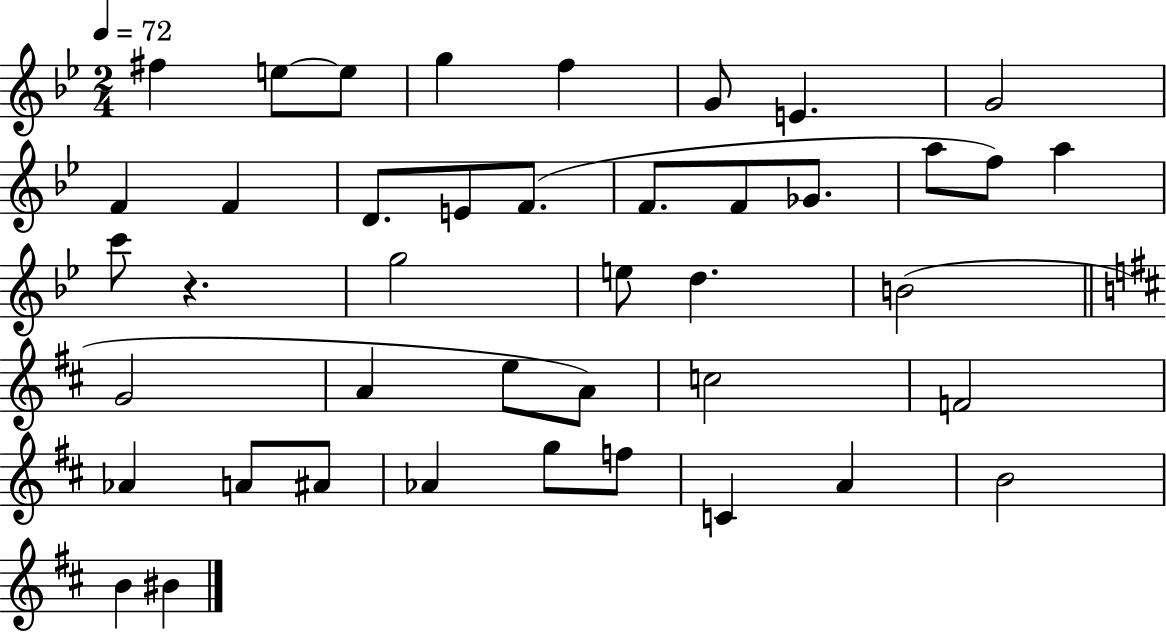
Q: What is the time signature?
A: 2/4